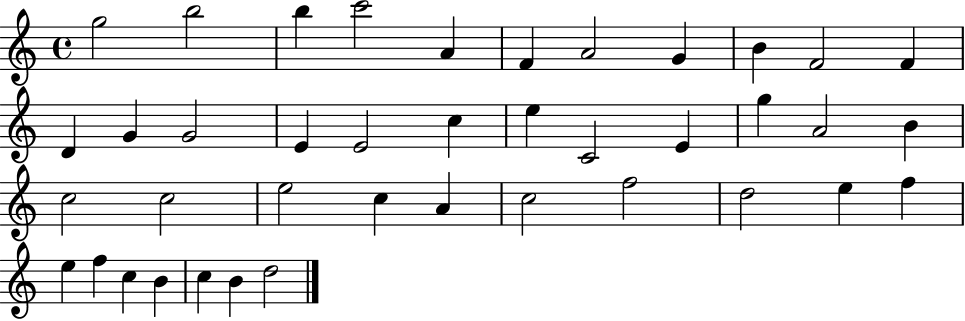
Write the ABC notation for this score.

X:1
T:
M:C
L:1/8
K:C
g4 b4 | b2 c'4 A2 | F2 A4 G2 | B2 F4 F2 |
D2 G2 G4 | E2 E4 c2 | e2 C4 E2 | g2 A4 B2 |
c4 c4 | e4 c2 A2 | c4 f4 | d4 e2 f2 |
e2 f2 c2 B2 | c2 B2 d4 |]